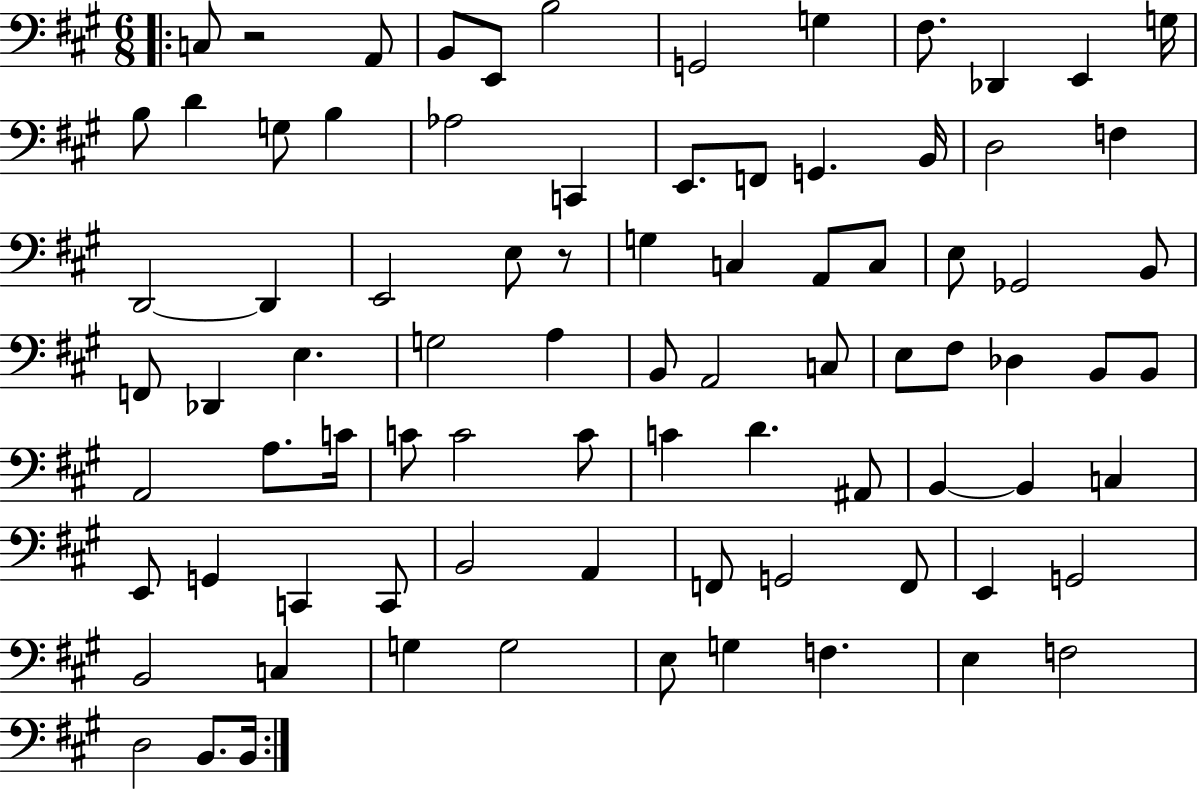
{
  \clef bass
  \numericTimeSignature
  \time 6/8
  \key a \major
  \repeat volta 2 { \bar ".|:" c8 r2 a,8 | b,8 e,8 b2 | g,2 g4 | fis8. des,4 e,4 g16 | \break b8 d'4 g8 b4 | aes2 c,4 | e,8. f,8 g,4. b,16 | d2 f4 | \break d,2~ d,4 | e,2 e8 r8 | g4 c4 a,8 c8 | e8 ges,2 b,8 | \break f,8 des,4 e4. | g2 a4 | b,8 a,2 c8 | e8 fis8 des4 b,8 b,8 | \break a,2 a8. c'16 | c'8 c'2 c'8 | c'4 d'4. ais,8 | b,4~ b,4 c4 | \break e,8 g,4 c,4 c,8 | b,2 a,4 | f,8 g,2 f,8 | e,4 g,2 | \break b,2 c4 | g4 g2 | e8 g4 f4. | e4 f2 | \break d2 b,8. b,16 | }
}